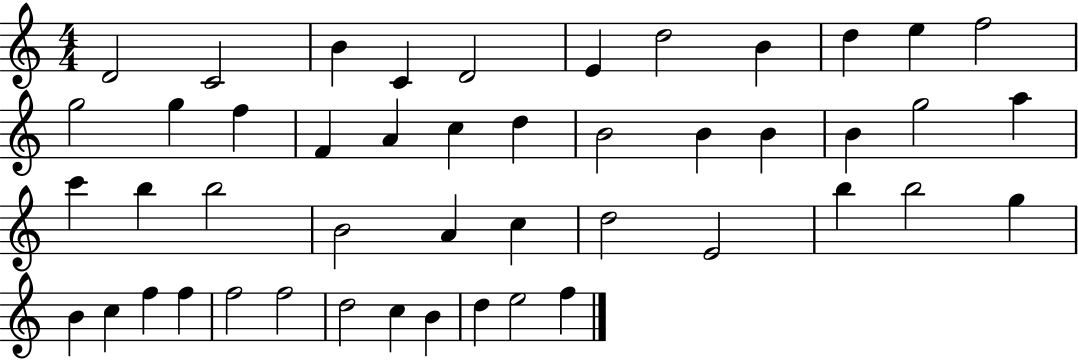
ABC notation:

X:1
T:
M:4/4
L:1/8
K:C
D4 C4 | B2 C2 D4 | E2 d4 B2 | d2 e2 f4 |
g4 g2 f2 | F2 A2 c2 d2 | B4 B2 B2 | B2 g4 a2 |
c'2 b2 b4 | B4 A2 c2 | d4 E4 | b2 b4 g2 |
B2 c2 f2 f2 | f4 f4 | d4 c2 B2 | d2 e4 f2 |]